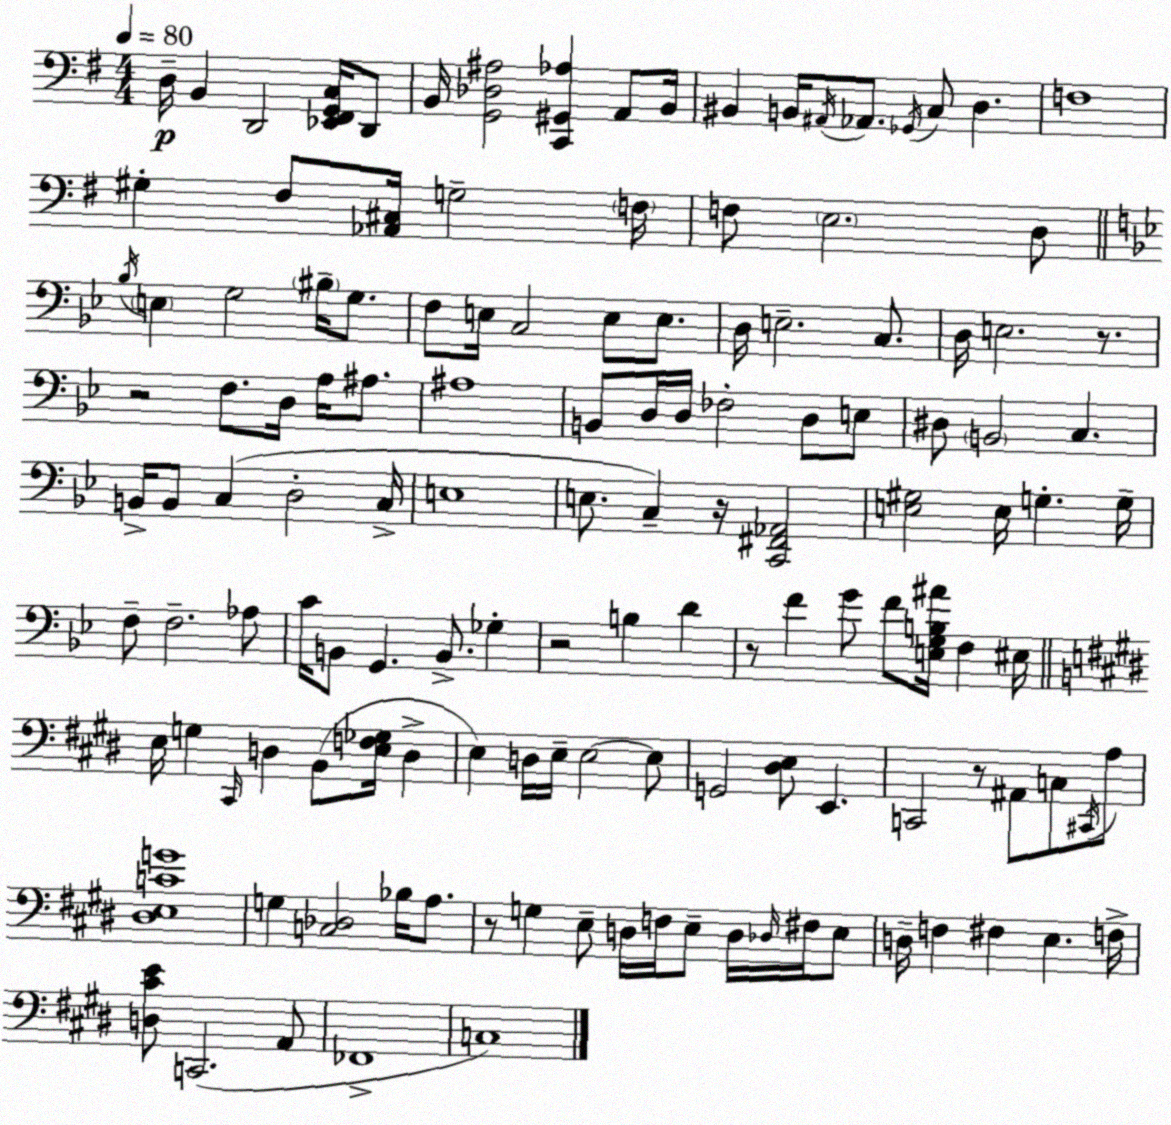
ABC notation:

X:1
T:
M:4/4
L:1/8
Q:1/4=80
K:Em clef=bass
!p!!tenuto!D,/2 B,,2 D,,4 [_E,,F,,G,,C,]/2 D,, | B,,/2 [G,,_D,^A,]4 [C,,^G,,_A,]2 =A,, B,,/2 | ^B,,2 =B,,/2 {/^A,,/2} _A,,3/2 {/_G,,/2} C, D,3 | =F,8 |
.^G,2 F, [_A,,^C,]/2 !tenuto!=G,4 =F,/2 | =F, E,6 D, ||
K:Bb clef=bass
{/B,/2} =E,2 G,4 !tenuto!^B,/2 G,3/2 | F, =E,/2 C,4 =E, =E,3/2 | D,/2 !tenuto!=E,6 C,3/2 | D,/2 =E,6 z3/2 |
z4 F,3/2 D,/2 A,/2 ^A,3/2 | ^A,8 | =B,, D,/2 D,/2 ._F,4 D, =E, | ^D, =B,,4 C,3 |
!accent!=B,,/2 =B,, (C,2 .D,4 !accent!C,/2 | =E,8 | =E,3/2 !tenuto!C,2) z/2 [C,,^F,,_A,,]4 | [=E,^G,]4 =E,/2 .=G,3 !tenuto!=G,/2 |
!tenuto!F, !tenuto!F,6 _A, | C/2 =B,, G,,3 !accent!=B,,3/2 ._G,2 | z4 =B,2 D2 | z F2 G F [=E,G,=B,^A]/2 F,2 ^E,/2 ||
K:E clef=bass
E,/2 =G,2 {C,,/2} =D,2 (B,, [E,=F,_G,]/2 !accent!=D,2 | E,2) =D,/2 !tenuto!E,/2 E,4- E, | =G,,4 [D,E,] E,,3 | =C,,4 z ^A,, =C, {/^C,,/2} =A, |
[D,E,=C=G]8 | =G,2 [=C,_D,]4 _B,/2 A,3/2 | z =G,2 !tenuto!E, =D,/2 =F,/2 !tenuto!E, =D,/2 {_D,/2} ^F,/2 E, | !tenuto!=D,/2 =F,2 ^F,2 E,3 !accent!=F,/2 |
[=D,CE] (=C,,6 A,, | !accent!_F,,8 | =C,8) |]